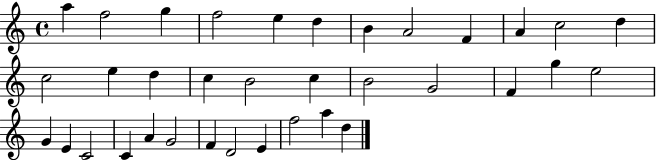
{
  \clef treble
  \time 4/4
  \defaultTimeSignature
  \key c \major
  a''4 f''2 g''4 | f''2 e''4 d''4 | b'4 a'2 f'4 | a'4 c''2 d''4 | \break c''2 e''4 d''4 | c''4 b'2 c''4 | b'2 g'2 | f'4 g''4 e''2 | \break g'4 e'4 c'2 | c'4 a'4 g'2 | f'4 d'2 e'4 | f''2 a''4 d''4 | \break \bar "|."
}